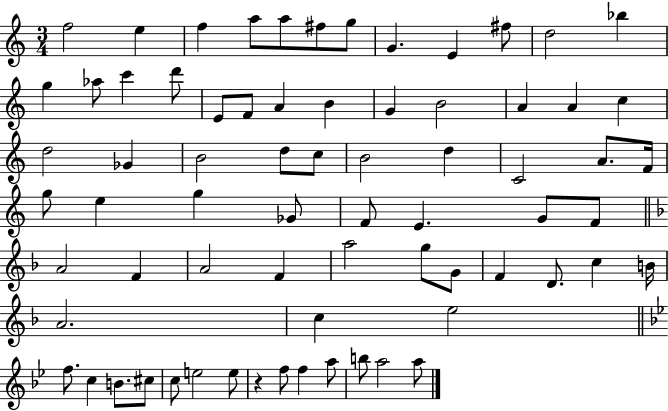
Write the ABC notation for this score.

X:1
T:
M:3/4
L:1/8
K:C
f4 e2 | f2 a a ^f g | G3 E2 ^f | d4 _b2 |
g2 _a c'2 d' | E F A2 B2 | G2 B4 | A2 A2 c2 |
d4 _G2 | B4 d c | B4 d2 | C4 A3/2 F/2 |
g e2 g2 _G | F E3 G F ||
K:Dm
A4 F2 | A4 F2 | a4 g G | F2 D3/2 c2 =B/2 |
A6 | c2 e4 ||
K:Gm
f3/2 c2 =B3/2 ^c | c =e4 =e | z2 f f2 a | =b a4 a |]